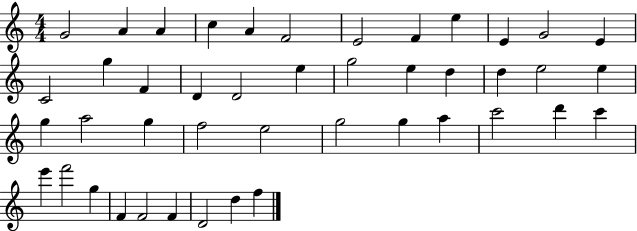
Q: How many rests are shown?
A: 0